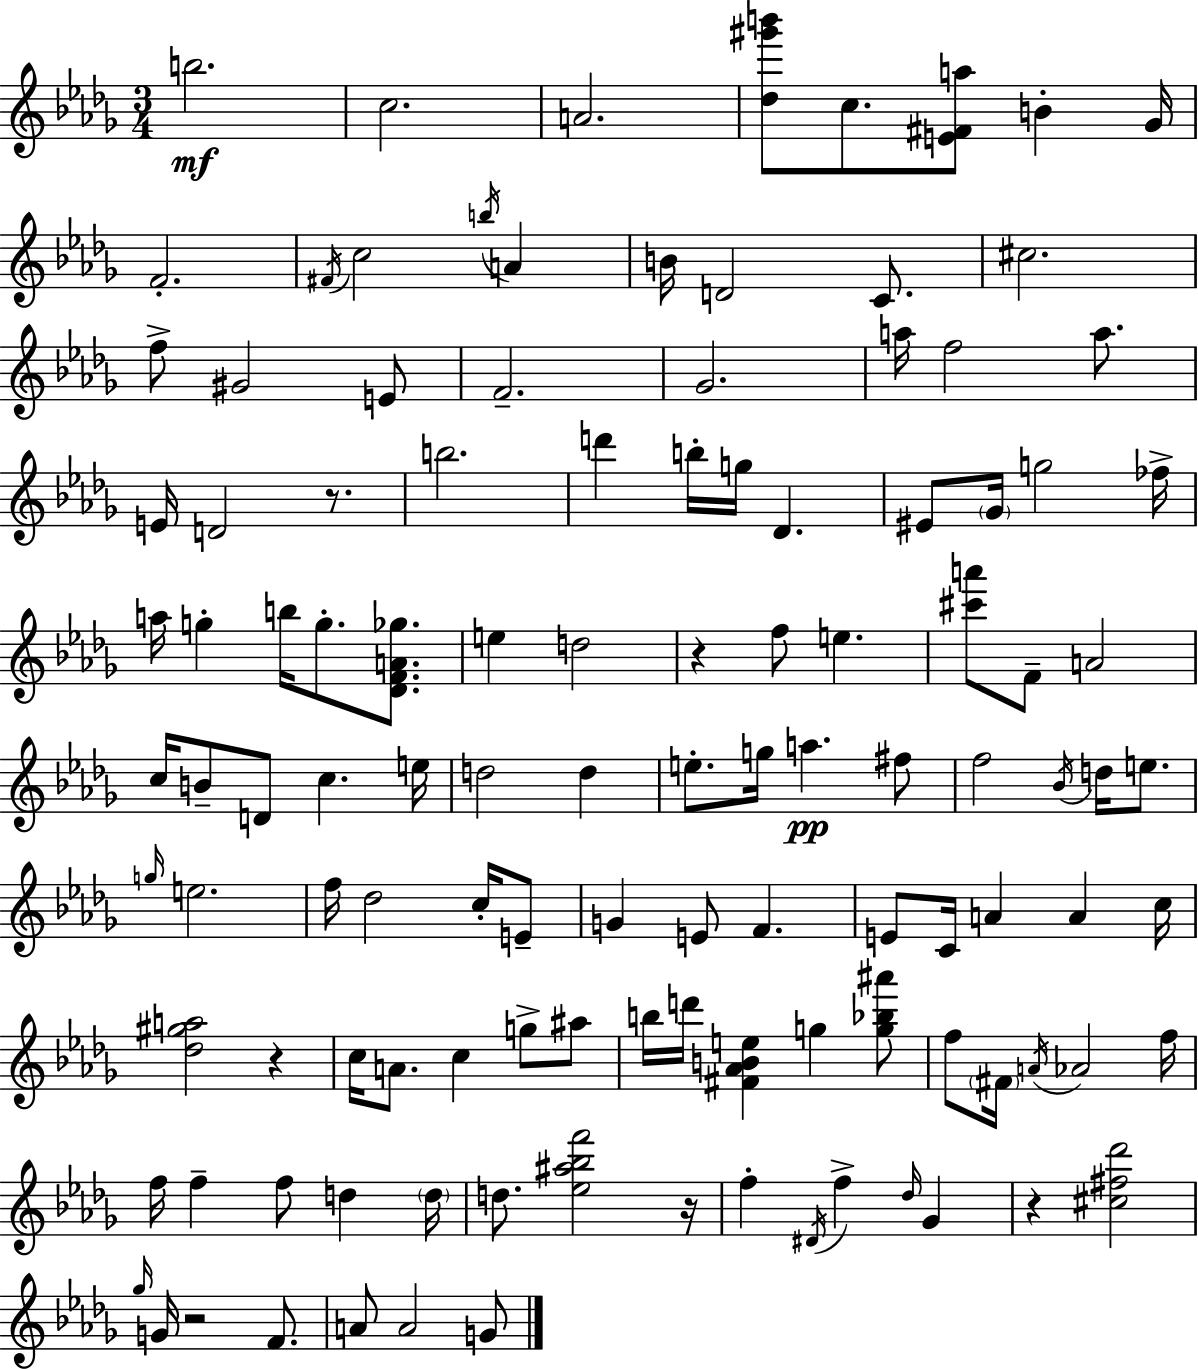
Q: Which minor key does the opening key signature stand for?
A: Bb minor